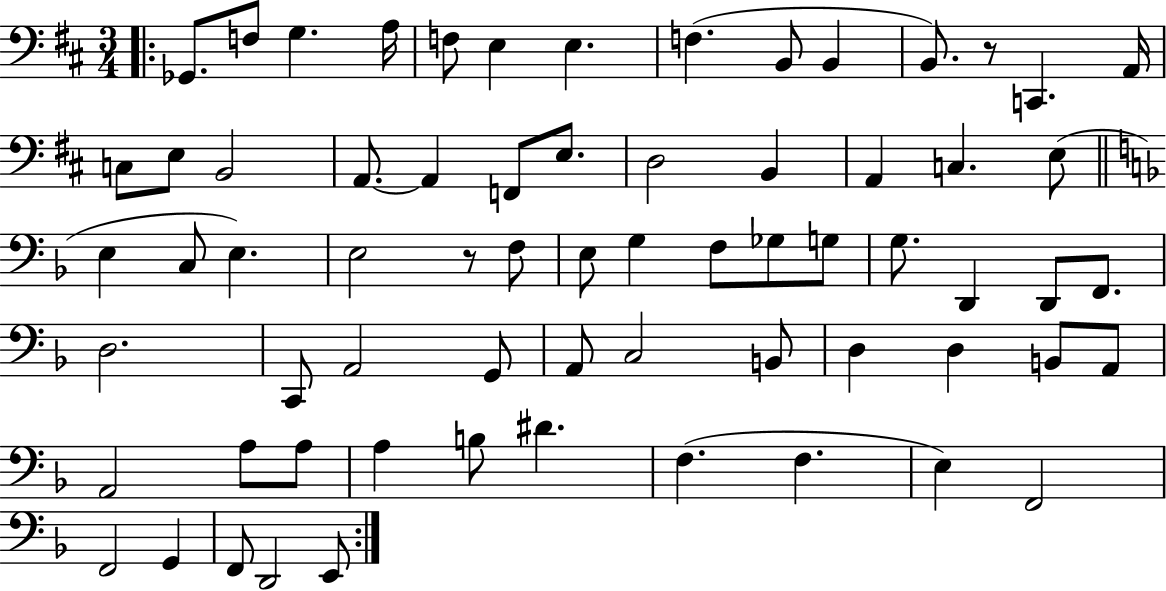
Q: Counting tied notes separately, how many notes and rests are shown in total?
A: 67